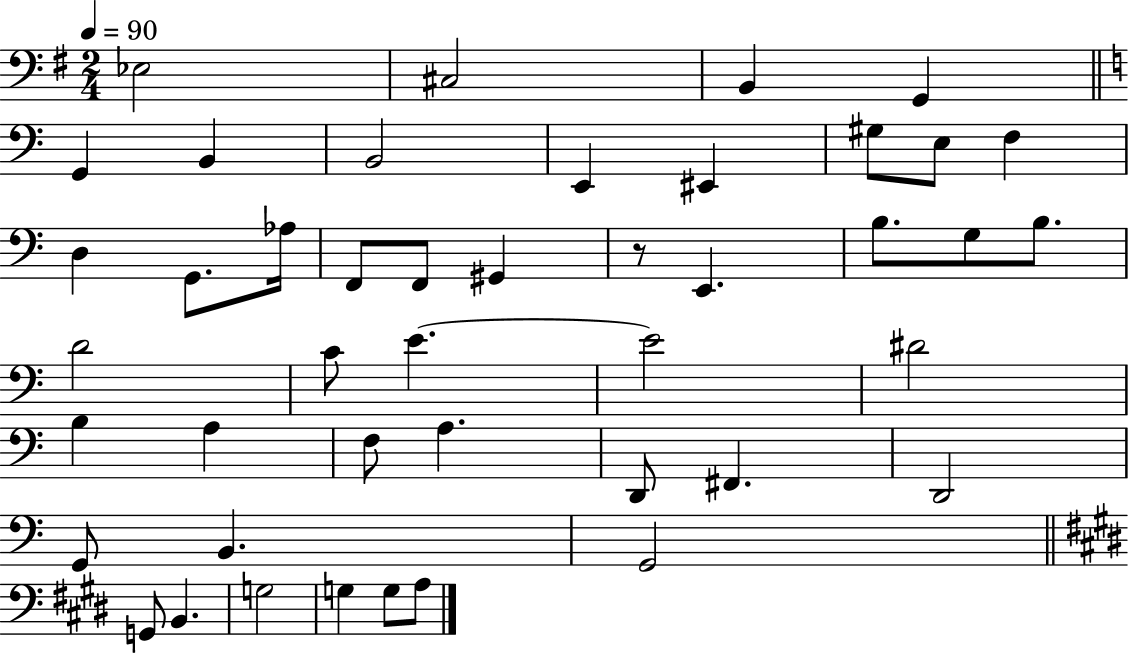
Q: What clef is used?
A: bass